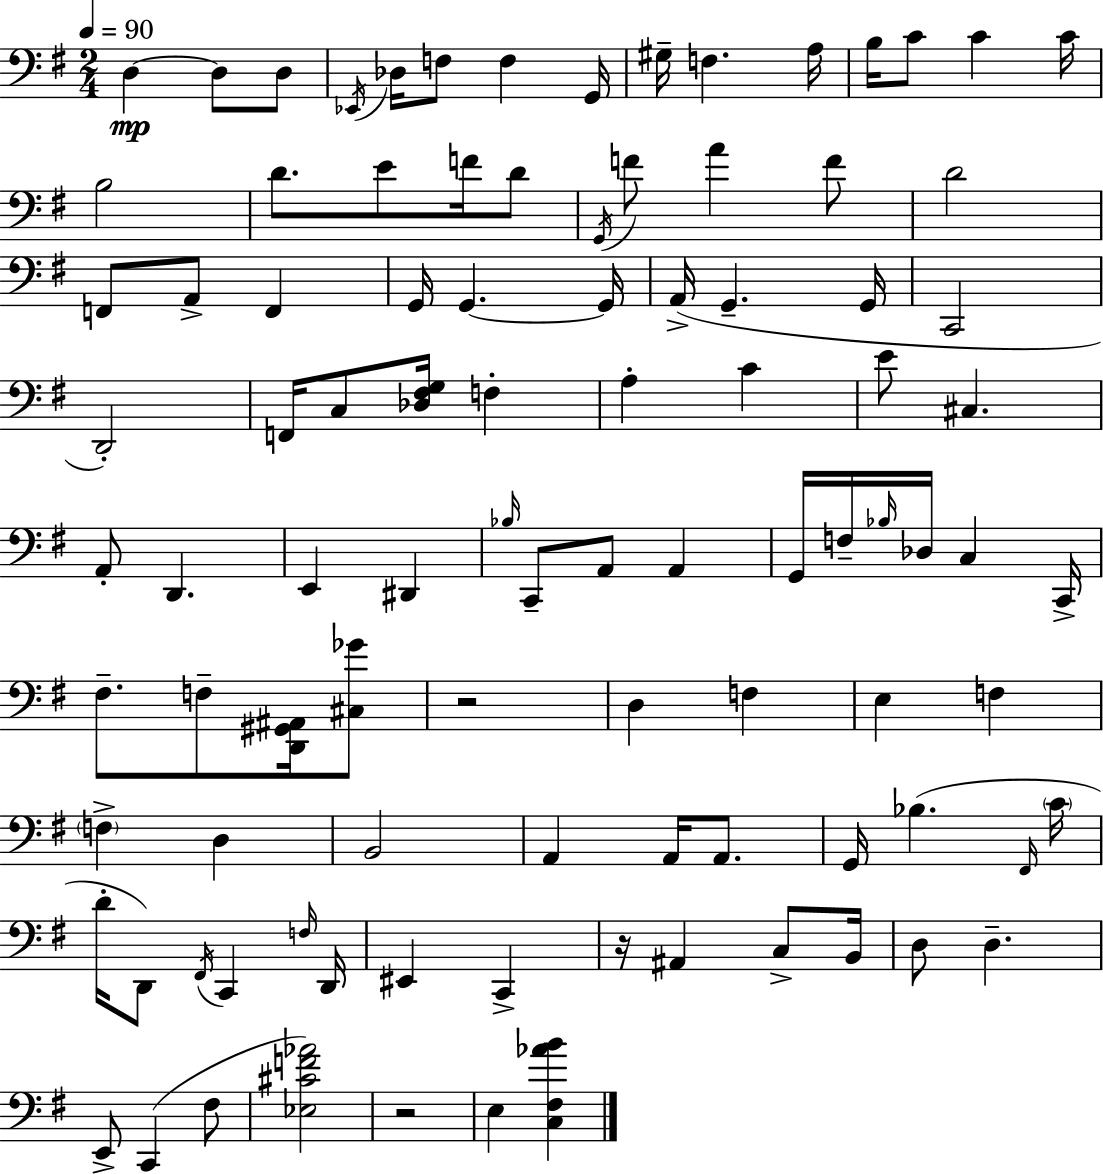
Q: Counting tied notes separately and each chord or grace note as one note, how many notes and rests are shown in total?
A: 98